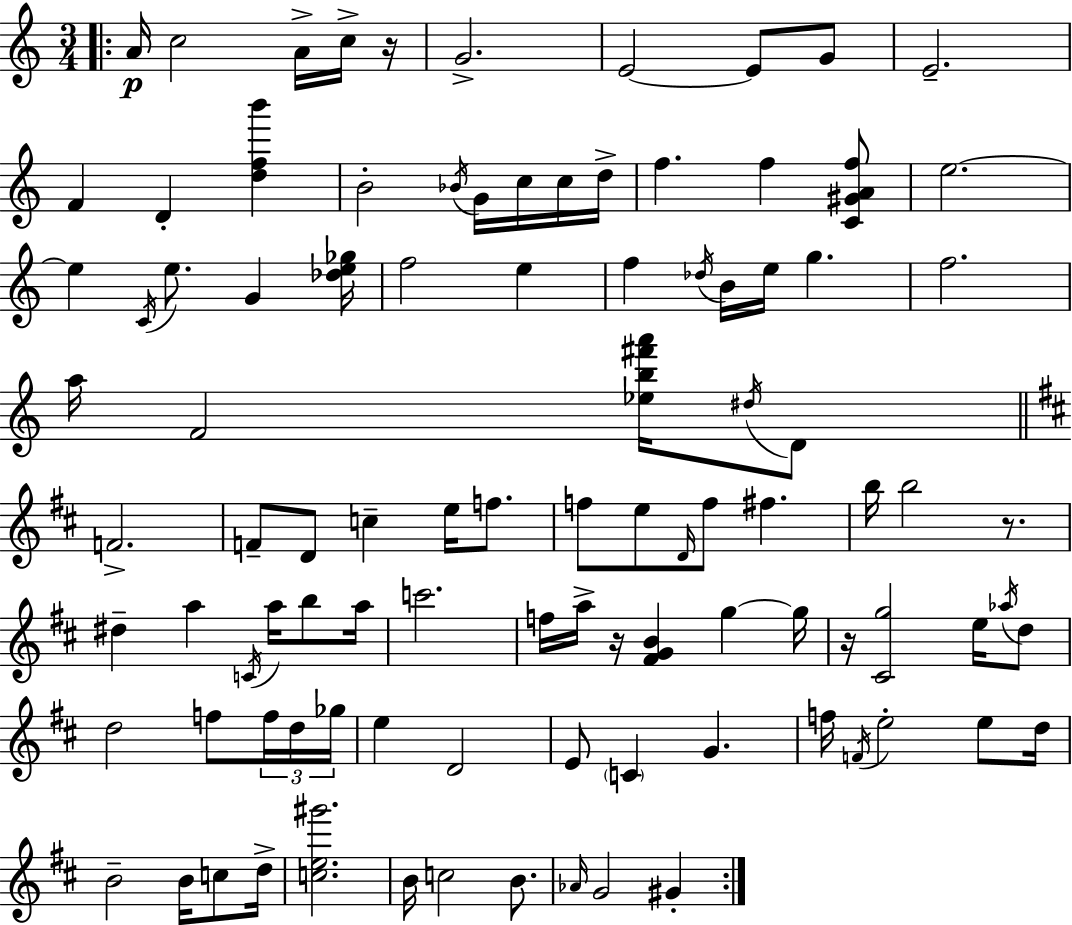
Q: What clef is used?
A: treble